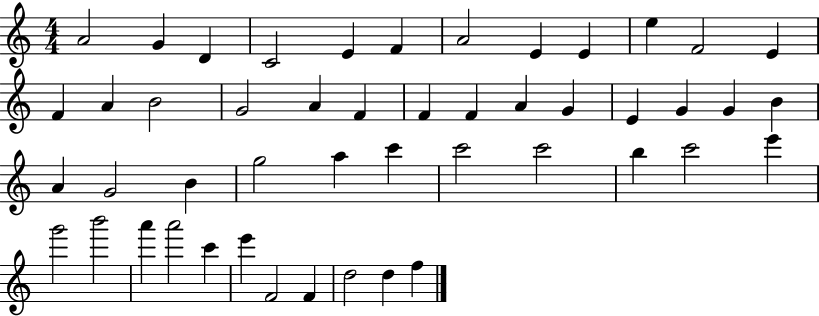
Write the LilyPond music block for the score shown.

{
  \clef treble
  \numericTimeSignature
  \time 4/4
  \key c \major
  a'2 g'4 d'4 | c'2 e'4 f'4 | a'2 e'4 e'4 | e''4 f'2 e'4 | \break f'4 a'4 b'2 | g'2 a'4 f'4 | f'4 f'4 a'4 g'4 | e'4 g'4 g'4 b'4 | \break a'4 g'2 b'4 | g''2 a''4 c'''4 | c'''2 c'''2 | b''4 c'''2 e'''4 | \break g'''2 b'''2 | a'''4 a'''2 c'''4 | e'''4 f'2 f'4 | d''2 d''4 f''4 | \break \bar "|."
}